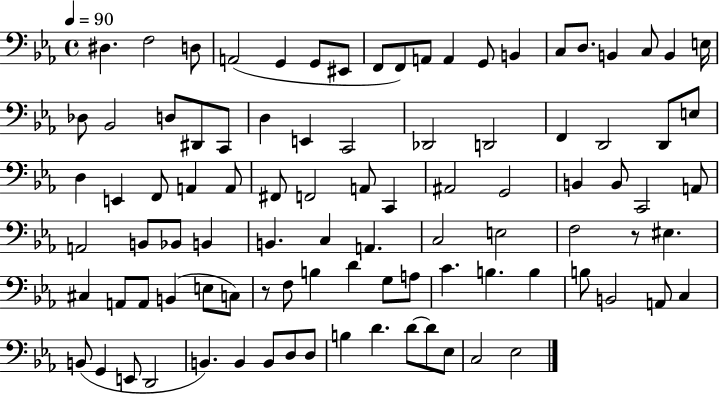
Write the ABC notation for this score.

X:1
T:
M:C
L:1/8
Q:1/4=90
K:Eb clef=bass
^D,3 F,4 =D, | (=A,,4 G,,2 G,, ^E,, | F,, F,,) =A,, =A,,2 G,, =B,,2 | C, D,3/2 =B,,2 C, =B,,2 =E,/2 |
_D, B,,4 =D, ^D,, C,, | D,2 =E,,2 C,,4 | _D,,4 =D,,4 | F,,2 D,,4 D,, =E, |
D,2 =E,,2 F,, =A,,2 =A,, | ^F,, =F,,4 =A,, C,,2 | ^A,,4 G,,4 | =B,,2 =B,, C,,4 =A,, |
=A,,4 =B,, _B,, =B,,2 | =B,,3 C,2 =A,,3 | C,4 =E,4 | F,4 z ^E,3 |
^C,2 =A,, =A,, (=B,,2 =E, =C,) | z F, =B,2 D2 G, =A, | C3 =B,3 =B,2 | =B, =B,,4 =A,, C,2 |
(=B,, G,,2 =E,, D,,4 | =B,,3) =B,,2 =B,, D, D, | =B,2 D3 D- D E, | C,4 E,4 |]